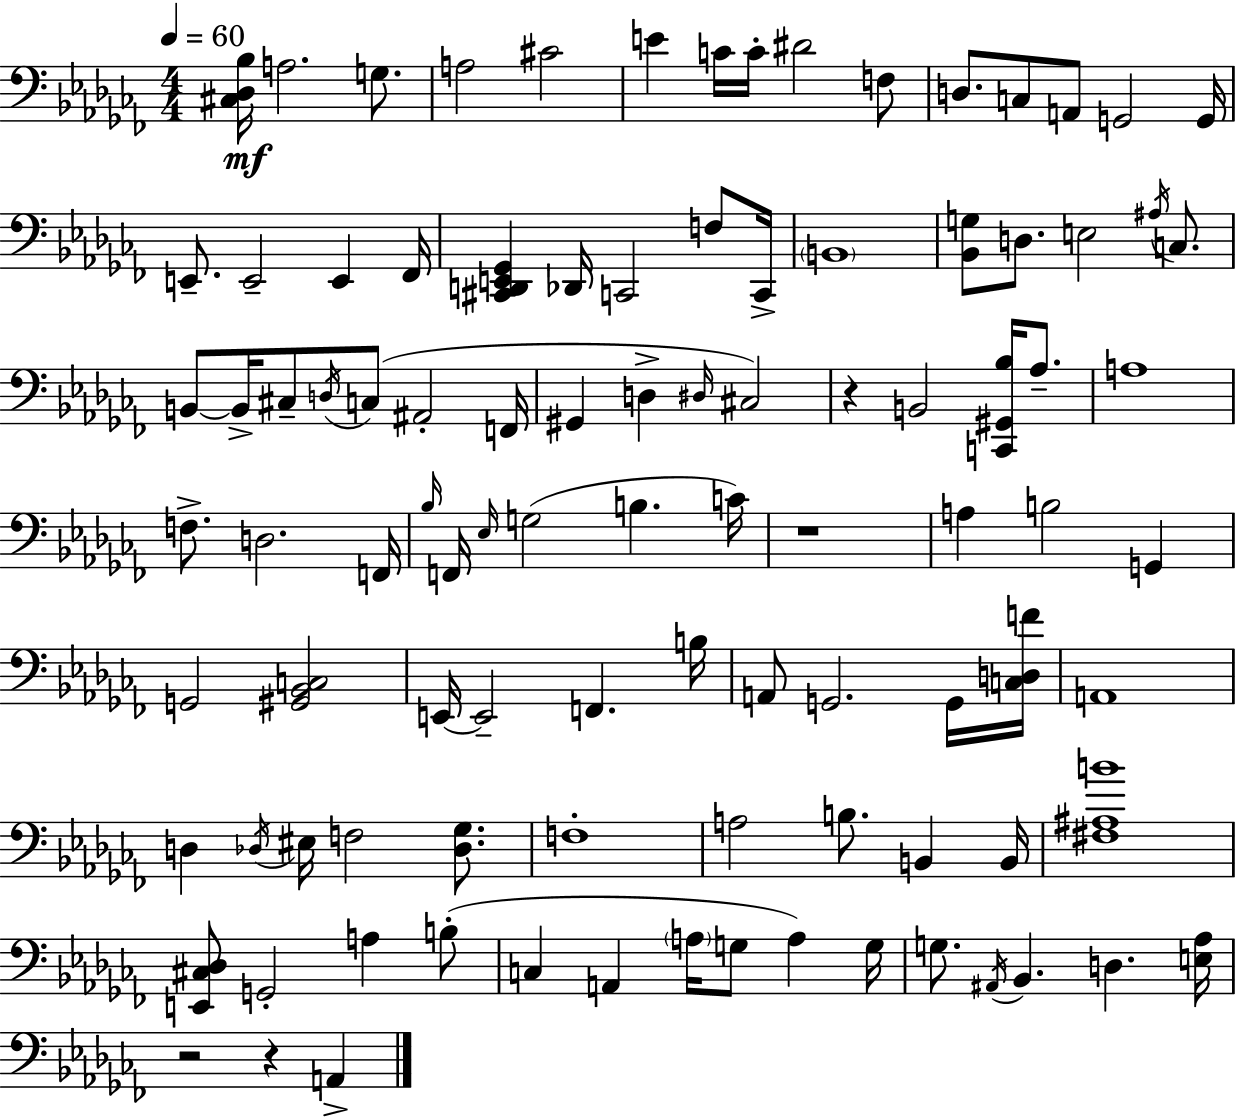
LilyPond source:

{
  \clef bass
  \numericTimeSignature
  \time 4/4
  \key aes \minor
  \tempo 4 = 60
  <cis des bes>16\mf a2. g8. | a2 cis'2 | e'4 c'16 c'16-. dis'2 f8 | d8. c8 a,8 g,2 g,16 | \break e,8.-- e,2-- e,4 fes,16 | <cis, d, e, ges,>4 des,16 c,2 f8 c,16-> | \parenthesize b,1 | <bes, g>8 d8. e2 \acciaccatura { ais16 } c8. | \break b,8~ b,16-> cis8-- \acciaccatura { d16 } c8( ais,2-. f,16 | gis,4 d4-> \grace { dis16 }) cis2 | r4 b,2 <c, gis, bes>16 aes8.-- | a1 | \break f8.-> d2. f,16 | \grace { bes16 } f,16 \grace { ees16 } g2( b4. c'16) | r1 | a4 b2 g,4 | \break g,2 <gis, bes, c>2 | e,16~ e,2-- f,4. b16 | a,8 g,2. g,16 <c d f'>16 | a,1 | \break d4 \acciaccatura { des16 } eis16 f2 <des ges>8. | f1-. | a2 b8. b,4 b,16 | <fis ais b'>1 | \break <e, cis des>8 g,2-. a4 b8-.( | c4 a,4 \parenthesize a16 g8 a4) g16 | g8. \acciaccatura { ais,16 } bes,4. d4. <e aes>16 | r2 r4 a,4-> | \break \bar "|."
}